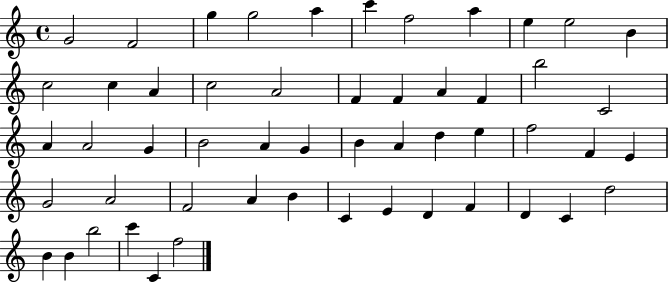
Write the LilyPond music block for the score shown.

{
  \clef treble
  \time 4/4
  \defaultTimeSignature
  \key c \major
  g'2 f'2 | g''4 g''2 a''4 | c'''4 f''2 a''4 | e''4 e''2 b'4 | \break c''2 c''4 a'4 | c''2 a'2 | f'4 f'4 a'4 f'4 | b''2 c'2 | \break a'4 a'2 g'4 | b'2 a'4 g'4 | b'4 a'4 d''4 e''4 | f''2 f'4 e'4 | \break g'2 a'2 | f'2 a'4 b'4 | c'4 e'4 d'4 f'4 | d'4 c'4 d''2 | \break b'4 b'4 b''2 | c'''4 c'4 f''2 | \bar "|."
}